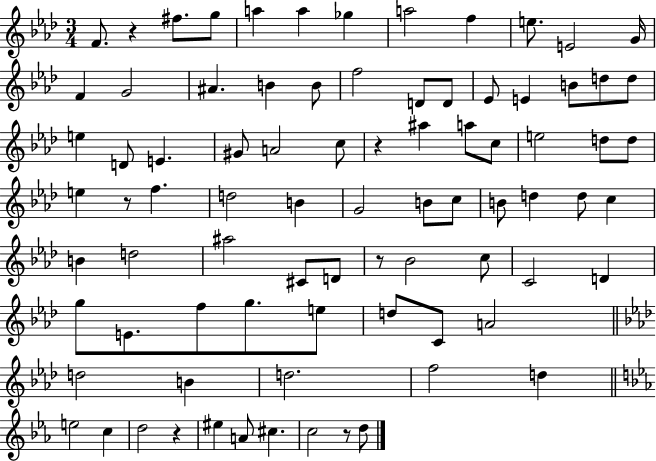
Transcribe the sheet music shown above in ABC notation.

X:1
T:
M:3/4
L:1/8
K:Ab
F3/2 z2 ^f3/2 g | =a2 =a2 _g2 | =a4 f2 | =e3/2 =E4 G/2 |
F2 G4 | ^A3 =B2 =B | f4 =D =D | E =E2 =B =d =d |
=e2 =D =E3 | ^G =A4 c | z2 ^a2 =a c | =e4 =d =d |
=e2 z f3 | =d4 =B2 | G4 =B c | =B =d2 =d c2 |
=B2 =d4 | ^a4 ^C =D | z B4 c | C4 =D2 |
g =E3/2 f g3/2 =e | =d C =A4 ||
K:Fm
=d4 =B2 | =d6 | f4 =d2 ||
K:Eb
=e4 c2 | d4 z2 | ^e2 =A ^c3 | c4 z d |]